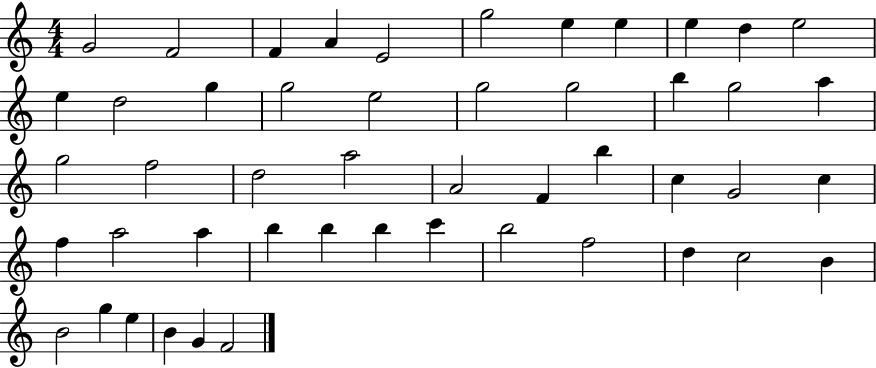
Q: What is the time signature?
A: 4/4